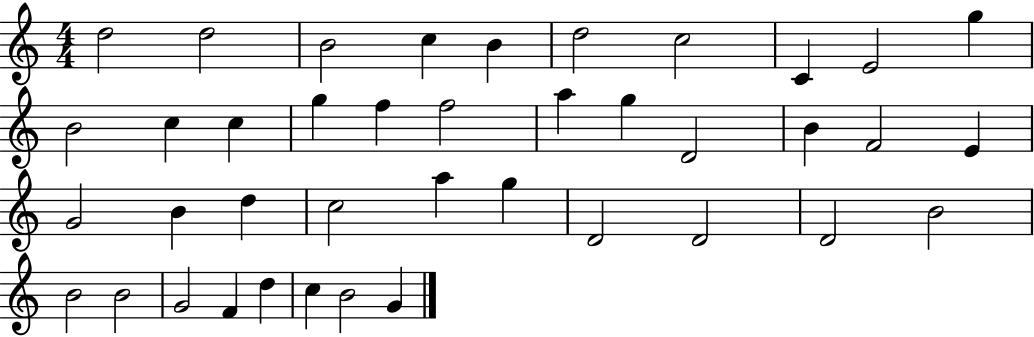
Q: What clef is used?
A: treble